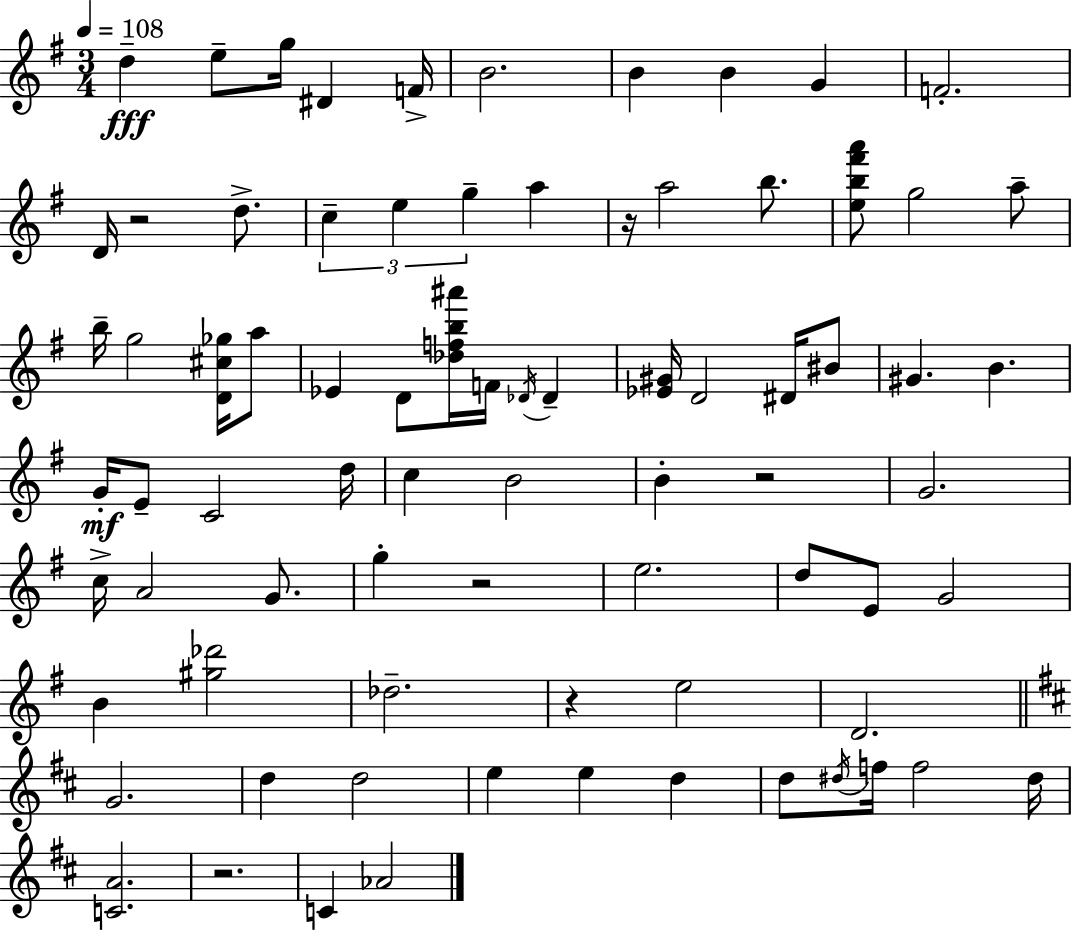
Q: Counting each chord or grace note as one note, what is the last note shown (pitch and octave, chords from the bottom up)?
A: Ab4